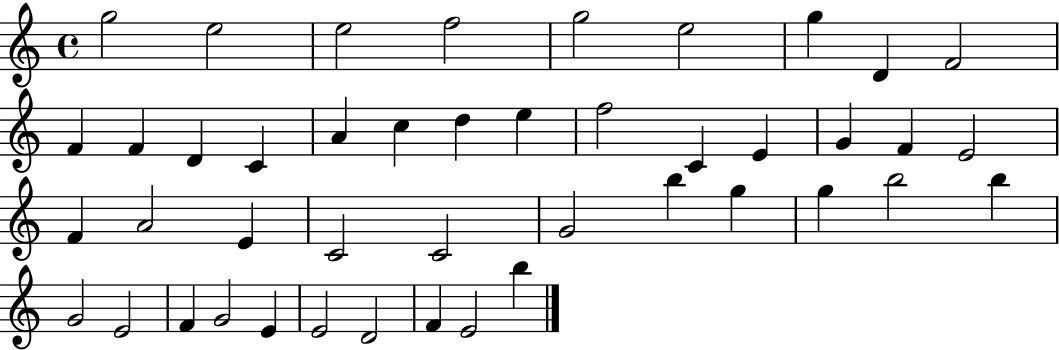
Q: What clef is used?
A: treble